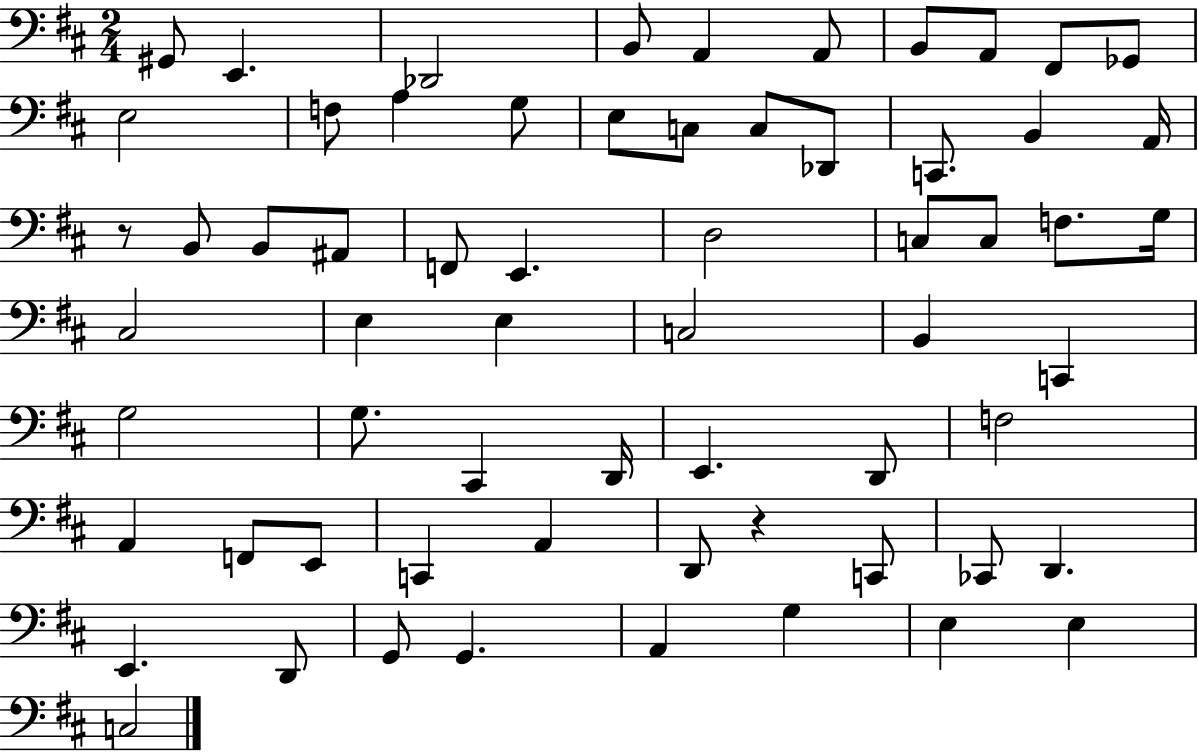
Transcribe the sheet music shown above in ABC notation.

X:1
T:
M:2/4
L:1/8
K:D clef=bass
^G,, E,,3 | _D,,4 | B,, A,,2 A,, | B,, A,, F,, _G,, |
E,4 | =F, A,2 G, | E, =C, =C, _D,, | =C,,3/2 B,,2 A,,/2 |
z B,, B,, ^A,, | =F,, E,,3 | D,4 | =C, =C, =F,3/2 G,/2 |
C,4 | E,2 E,2 | =C,4 | B,,2 =C,,2 |
G,4 | G,3/2 C,,2 D,,/2 | E,,3 D,, | =F,4 |
A,,2 =F,, E,, | =C,,2 A,,2 | D,, z2 =C,, | _C,, D,,3 |
E,,3 D,, | G,, G,,3 | A,,2 G,2 | E,2 E,2 |
=C,4 |]